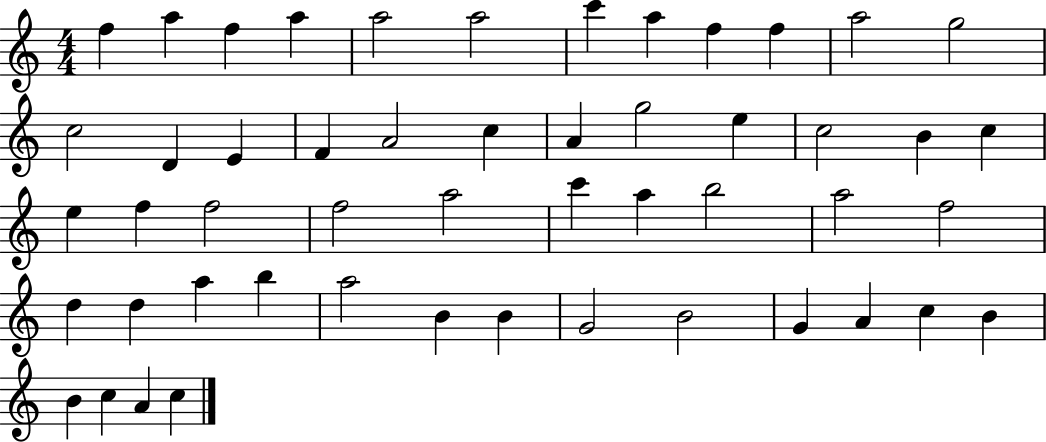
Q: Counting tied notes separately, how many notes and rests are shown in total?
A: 51